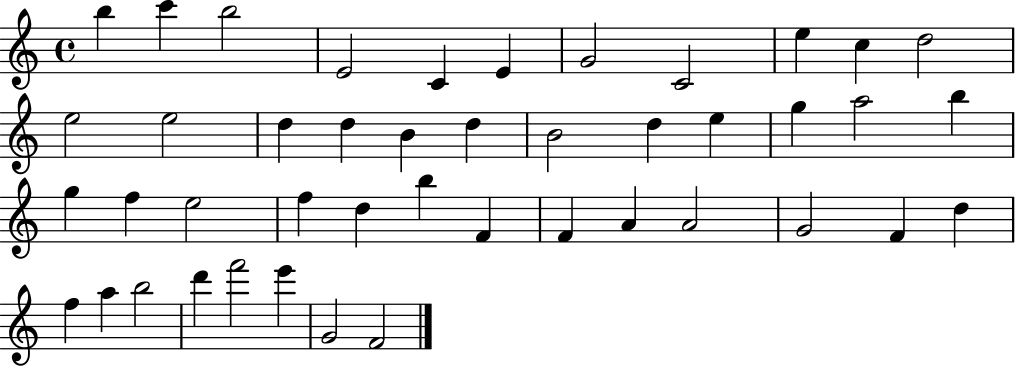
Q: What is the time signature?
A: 4/4